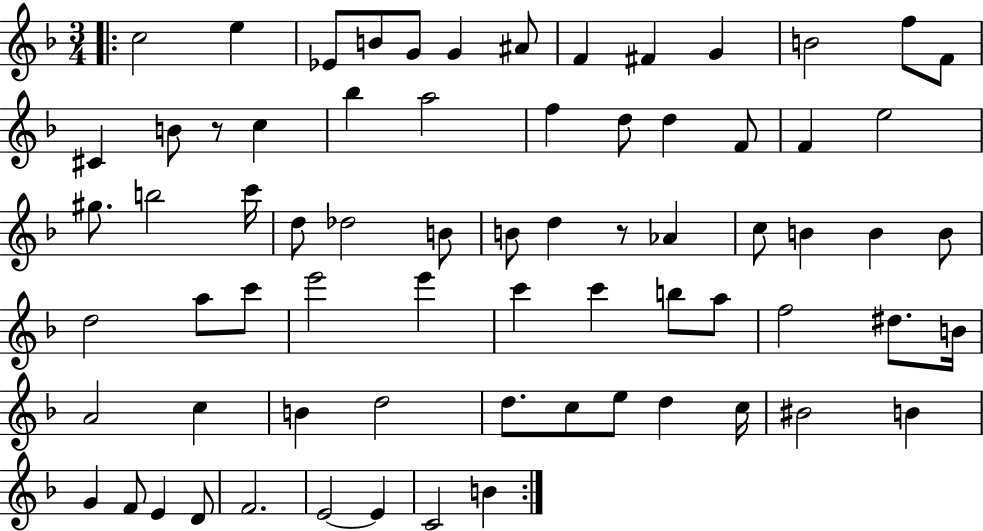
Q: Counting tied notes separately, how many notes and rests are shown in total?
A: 71